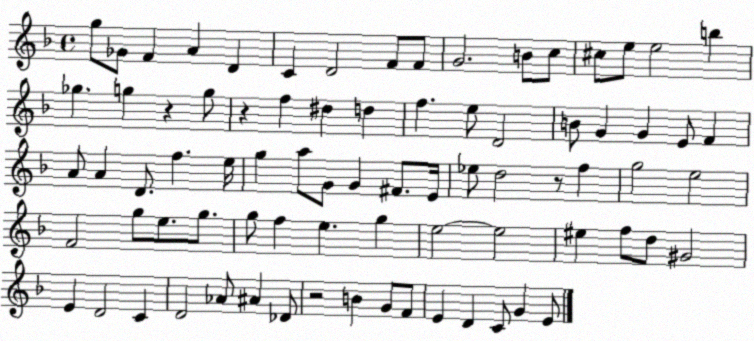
X:1
T:
M:C
L:1/8
K:F
g _G F2 A2 D2 | C2 D4 F F | G6 =B c | ^c e e4 =b2 |
_g3 =g2 z2 =g | z2 f2 ^d2 =d2 | f3 e D4 | =B G2 G2 E F2 |
A A2 D3/2 f3 e/2 | g2 a G G2 ^F3/2 E/2 | _e d4 z f2 | g4 e4 |
F4 g e3/2 g3/2 | g f2 e3 g2 | e4- e4 | ^e2 f d ^G4 |
E2 D4 C2 | D4 _A ^A2 _D | z4 =B2 G F | E2 D2 C G2 E |]